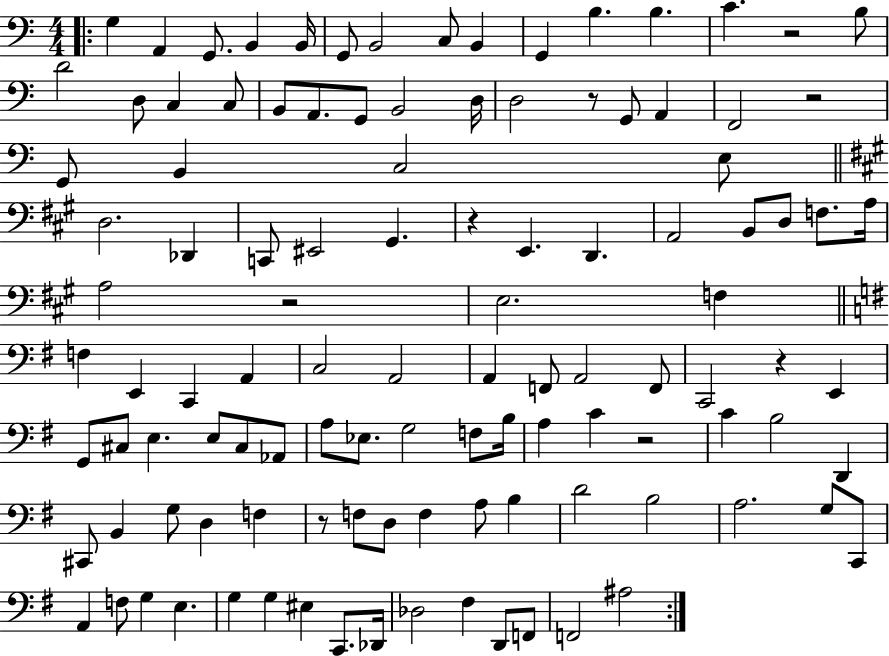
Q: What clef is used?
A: bass